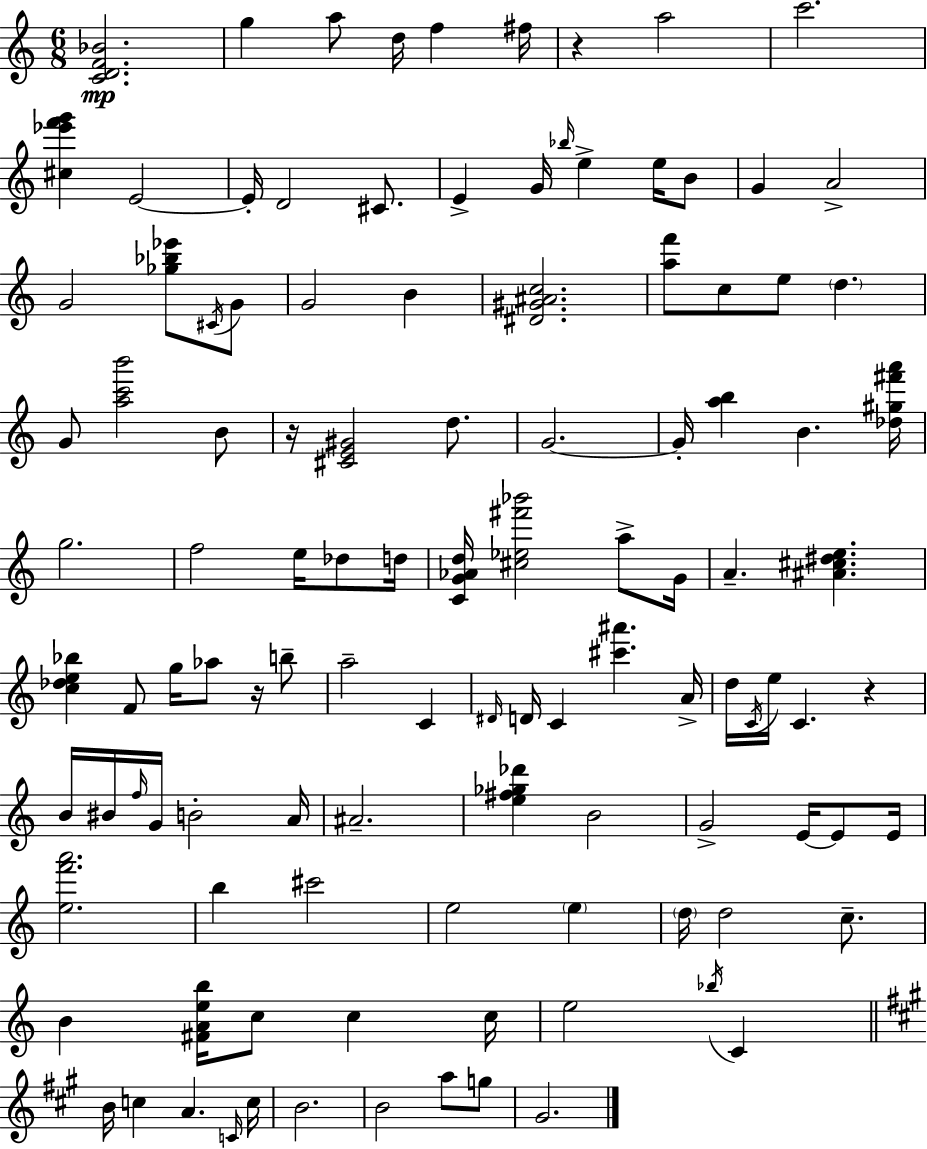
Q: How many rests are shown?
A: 4